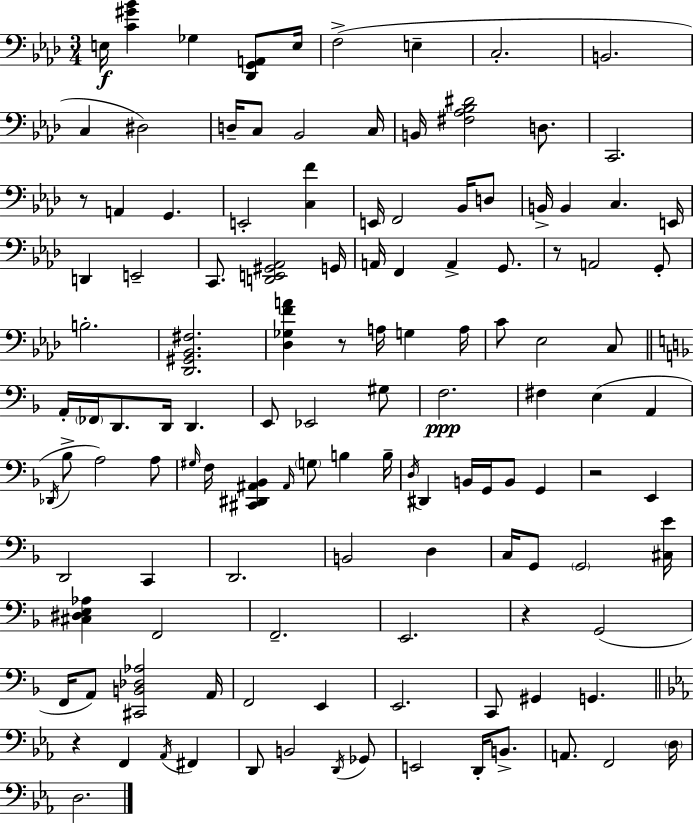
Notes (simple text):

E3/s [C4,G#4,Bb4]/q Gb3/q [Db2,G2,A2]/e E3/s F3/h E3/q C3/h. B2/h. C3/q D#3/h D3/s C3/e Bb2/h C3/s B2/s [F#3,Ab3,Bb3,D#4]/h D3/e. C2/h. R/e A2/q G2/q. E2/h [C3,F4]/q E2/s F2/h Bb2/s D3/e B2/s B2/q C3/q. E2/s D2/q E2/h C2/e. [D2,E2,G#2,Ab2]/h G2/s A2/s F2/q A2/q G2/e. R/e A2/h G2/e B3/h. [Db2,G#2,Bb2,F#3]/h. [Db3,Gb3,F4,A4]/q R/e A3/s G3/q A3/s C4/e Eb3/h C3/e A2/s Fb2/s D2/e. D2/s D2/q. E2/e Eb2/h G#3/e F3/h. F#3/q E3/q A2/q {Db2/s} Bb3/e A3/h A3/e {G#3/s} F3/s [C#2,D#2,A#2,Bb2]/q {A#2/s} G3/e B3/q B3/s {D3/s} D#2/q B2/s G2/s B2/e G2/q R/h E2/q D2/h C2/q D2/h. B2/h D3/q C3/s G2/e G2/h [C#3,E4]/s [C#3,D#3,E3,Ab3]/q F2/h F2/h. E2/h. R/q G2/h F2/s A2/e [C#2,B2,Db3,Ab3]/h A2/s F2/h E2/q E2/h. C2/e G#2/q G2/q. R/q F2/q {Ab2/s} F#2/q D2/e B2/h {D2/s} Gb2/e E2/h D2/s B2/e. A2/e. F2/h D3/s D3/h.